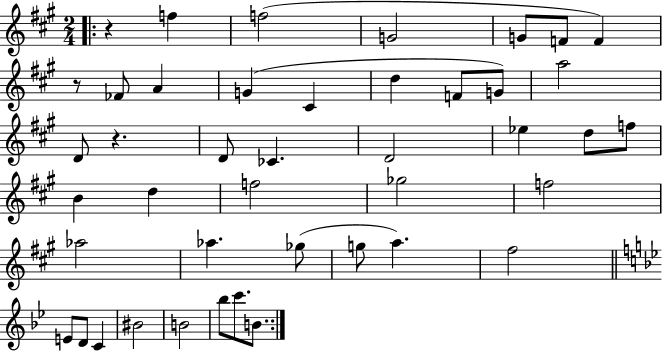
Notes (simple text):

R/q F5/q F5/h G4/h G4/e F4/e F4/q R/e Fb4/e A4/q G4/q C#4/q D5/q F4/e G4/e A5/h D4/e R/q. D4/e Cb4/q. D4/h Eb5/q D5/e F5/e B4/q D5/q F5/h Gb5/h F5/h Ab5/h Ab5/q. Gb5/e G5/e A5/q. F#5/h E4/e D4/e C4/q B#4/h B4/h Bb5/e C6/e. B4/e.